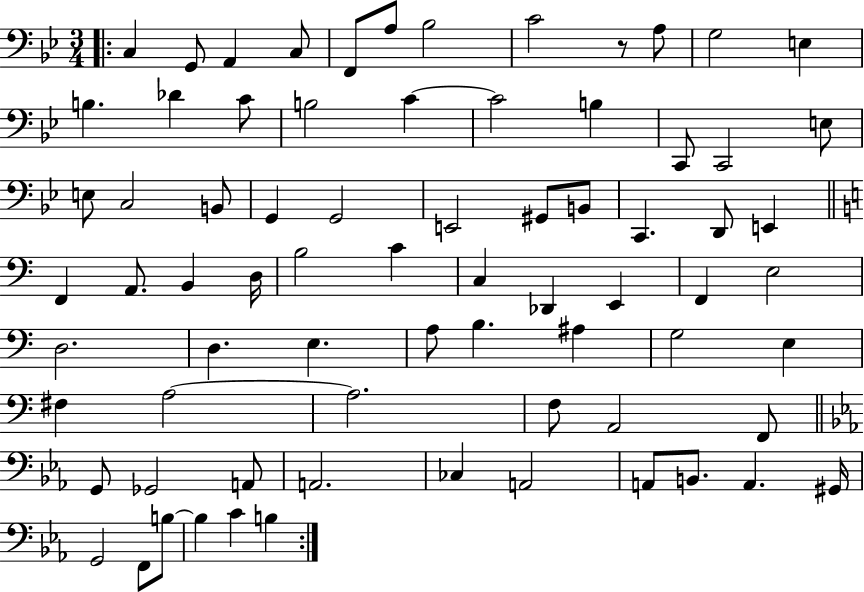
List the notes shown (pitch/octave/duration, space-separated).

C3/q G2/e A2/q C3/e F2/e A3/e Bb3/h C4/h R/e A3/e G3/h E3/q B3/q. Db4/q C4/e B3/h C4/q C4/h B3/q C2/e C2/h E3/e E3/e C3/h B2/e G2/q G2/h E2/h G#2/e B2/e C2/q. D2/e E2/q F2/q A2/e. B2/q D3/s B3/h C4/q C3/q Db2/q E2/q F2/q E3/h D3/h. D3/q. E3/q. A3/e B3/q. A#3/q G3/h E3/q F#3/q A3/h A3/h. F3/e A2/h F2/e G2/e Gb2/h A2/e A2/h. Cb3/q A2/h A2/e B2/e. A2/q. G#2/s G2/h F2/e B3/e B3/q C4/q B3/q